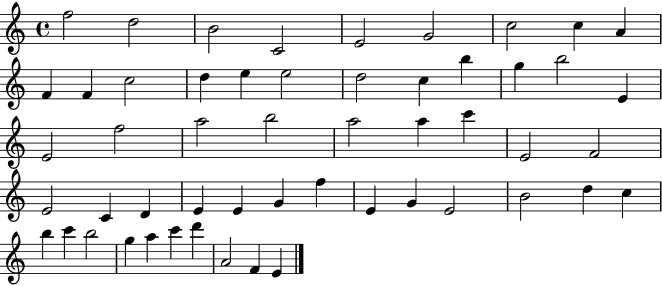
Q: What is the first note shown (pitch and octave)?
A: F5